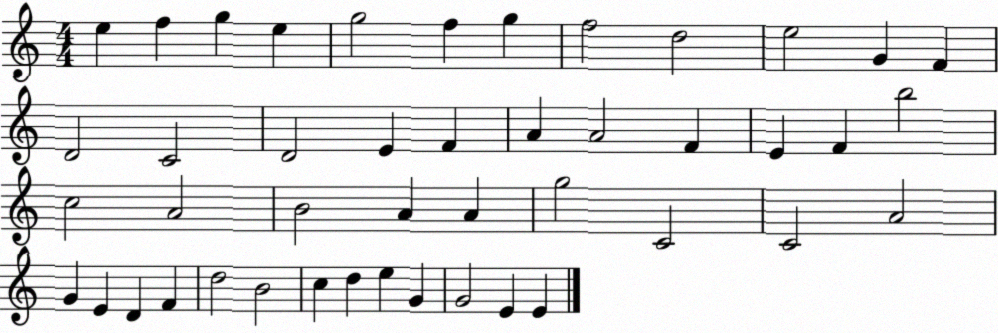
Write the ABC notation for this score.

X:1
T:
M:4/4
L:1/8
K:C
e2 f2 g2 e2 | g4 f2 g2 | f4 d4 | e4 G2 F2 |
D4 C4 | D4 E2 F2 | A2 A4 F2 | E2 F2 b4 |
c4 A4 | B4 A2 A2 | g4 C4 | C4 A4 |
G2 E2 D2 F2 | d4 B4 | c2 d2 e2 G2 | G4 E2 E2 |]